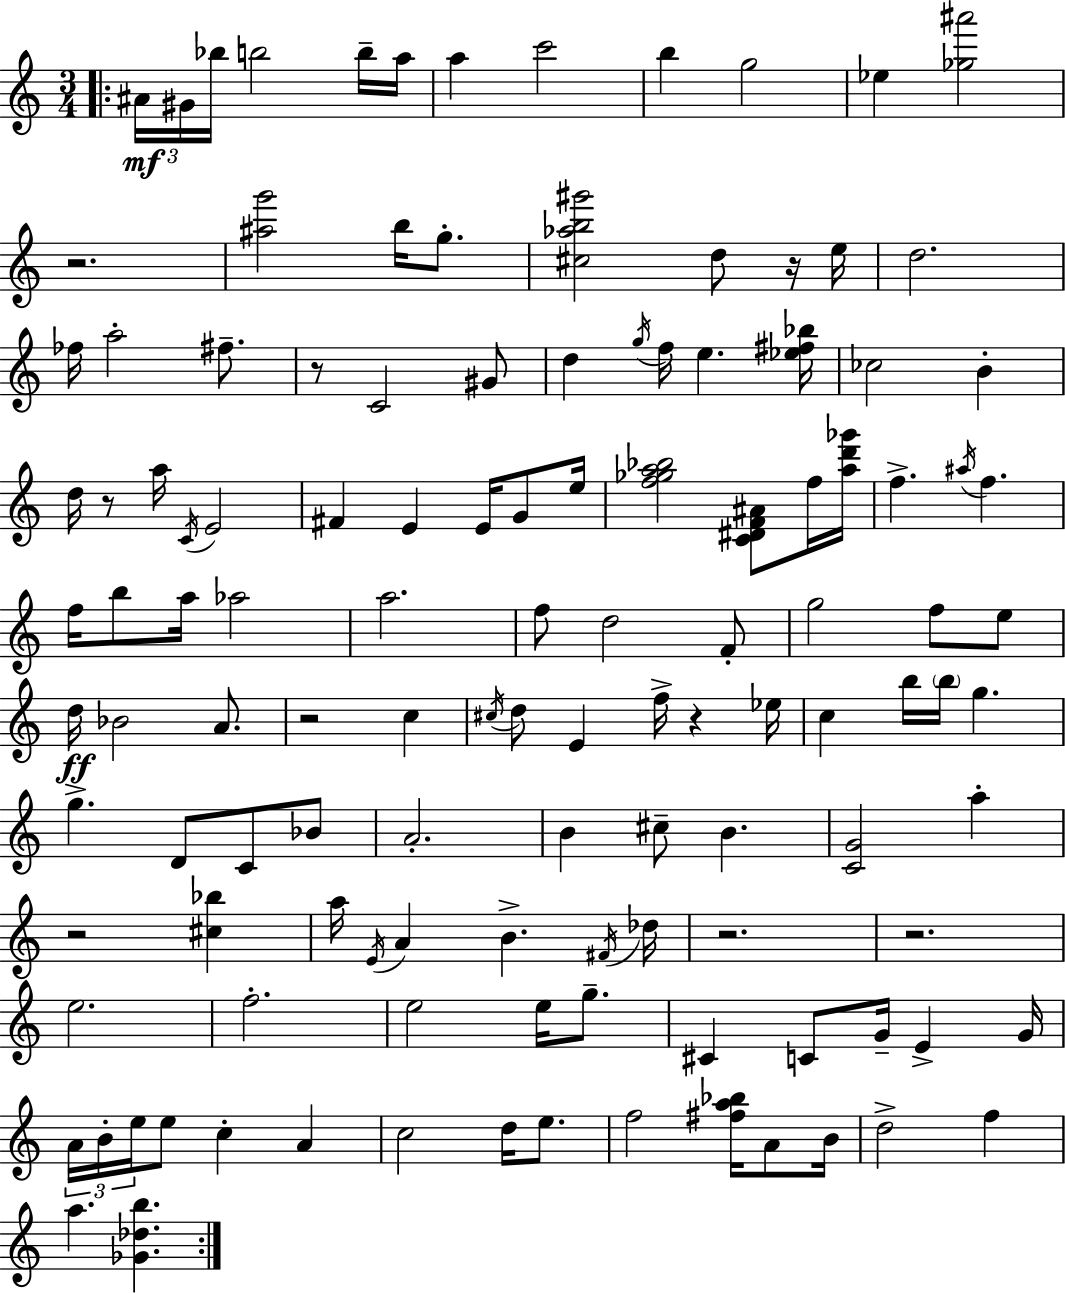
X:1
T:
M:3/4
L:1/8
K:C
|: (3!mf!^A/2 ^G/2 _b/2 =b4 !tenuto!=b/2 =a/2 | a2 c'4 | b2 g4 | _e2 [_g^a']4 |
z6 | [^ag']4 b/2 .g3/2 | [^c_ab^g']4 d z/2 e/2 | d6 |
_f/2 .a4 !tenuto!^f3/2 | z C4 ^G | d2 {/g/2} f/2 e3 [_e^f_b]/2 | _c4 .B2 |
d/2 z a/2 {/C/2} E4 | ^F2 E2 E/2 G e/2 | [f_ga_b]4 [C^DF^A] f/2 [=a=d'_g']/2 | !accent!f3 {/^a/2} f3 |
f/2 b a/2 _a4 | a6 | f d4 .F | g4 f e |
!ff!d/2 _B4 A3/2 | z4 c2 | {/^c/2} d E2 !accent!f/2 z2 _e/2 | c2 b/2 b/2 g3 |
!accent!g3 D C _B | .A6 | B2 !tenuto!^c B3 | [CG]4 .a2 |
z4 [^c_b]2 | a/2 {/E/2} A2 !accent!B3 {/^F/2} _d/2 | z6 | z6 |
e6 | .f6 | e4 e/2 !tenuto!g3/2 | ^C2 =C !tenuto!G/2 !accent!E2 G/2 |
(3A/2 .B/2 e/2 e .c2 A2 | c4 d/2 e3/2 | f4 [^fa_b]/2 A =B/2 | !accent!d4 f2 |
a3 [_G_db]3 :|